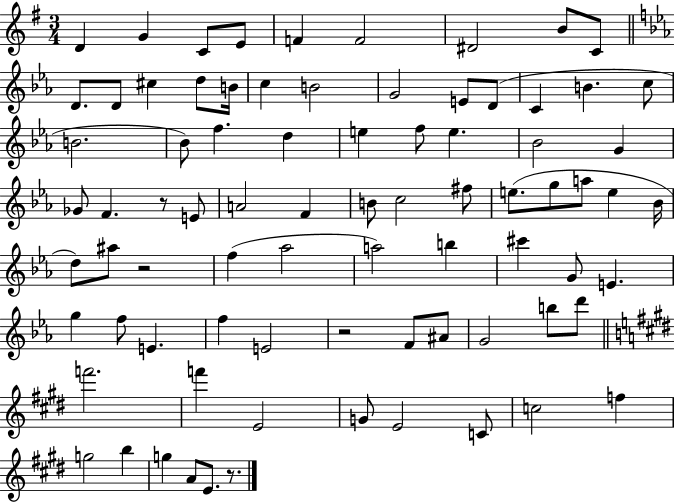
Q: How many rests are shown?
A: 4